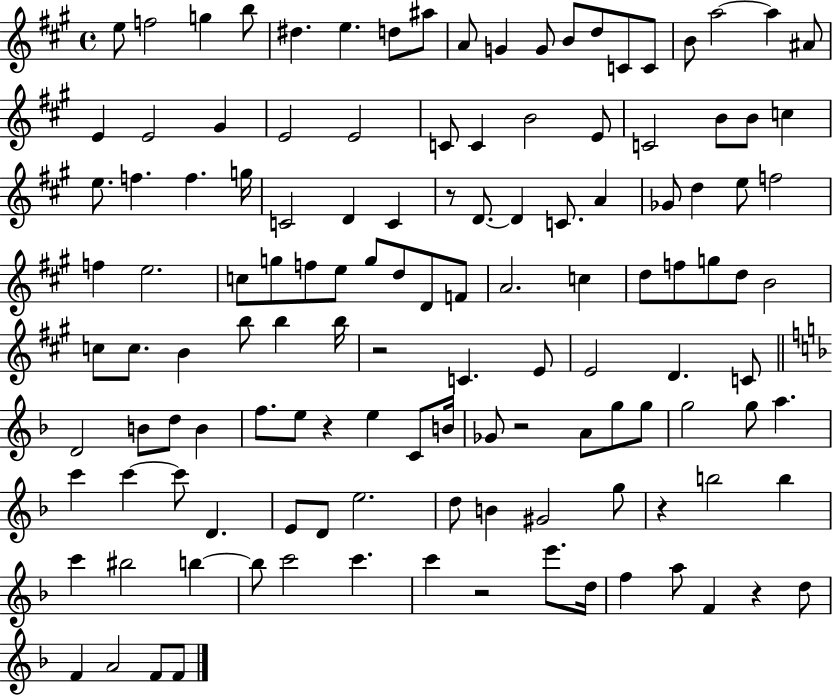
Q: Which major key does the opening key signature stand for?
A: A major